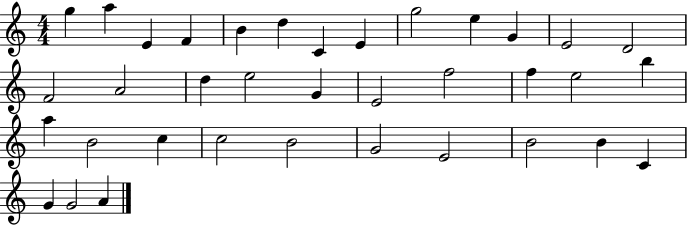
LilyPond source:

{
  \clef treble
  \numericTimeSignature
  \time 4/4
  \key c \major
  g''4 a''4 e'4 f'4 | b'4 d''4 c'4 e'4 | g''2 e''4 g'4 | e'2 d'2 | \break f'2 a'2 | d''4 e''2 g'4 | e'2 f''2 | f''4 e''2 b''4 | \break a''4 b'2 c''4 | c''2 b'2 | g'2 e'2 | b'2 b'4 c'4 | \break g'4 g'2 a'4 | \bar "|."
}